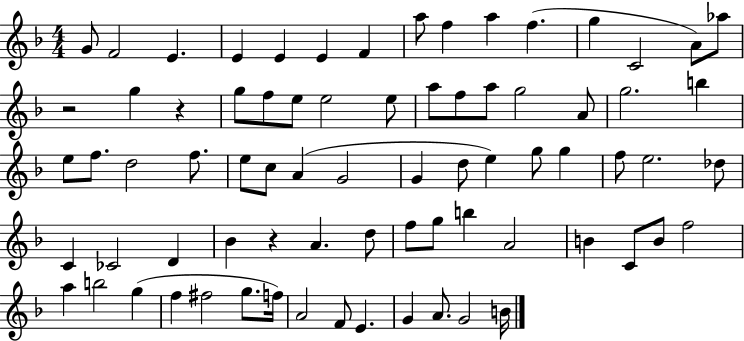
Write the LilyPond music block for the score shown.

{
  \clef treble
  \numericTimeSignature
  \time 4/4
  \key f \major
  g'8 f'2 e'4. | e'4 e'4 e'4 f'4 | a''8 f''4 a''4 f''4.( | g''4 c'2 a'8) aes''8 | \break r2 g''4 r4 | g''8 f''8 e''8 e''2 e''8 | a''8 f''8 a''8 g''2 a'8 | g''2. b''4 | \break e''8 f''8. d''2 f''8. | e''8 c''8 a'4( g'2 | g'4 d''8 e''4) g''8 g''4 | f''8 e''2. des''8 | \break c'4 ces'2 d'4 | bes'4 r4 a'4. d''8 | f''8 g''8 b''4 a'2 | b'4 c'8 b'8 f''2 | \break a''4 b''2 g''4( | f''4 fis''2 g''8. f''16) | a'2 f'8 e'4. | g'4 a'8. g'2 b'16 | \break \bar "|."
}